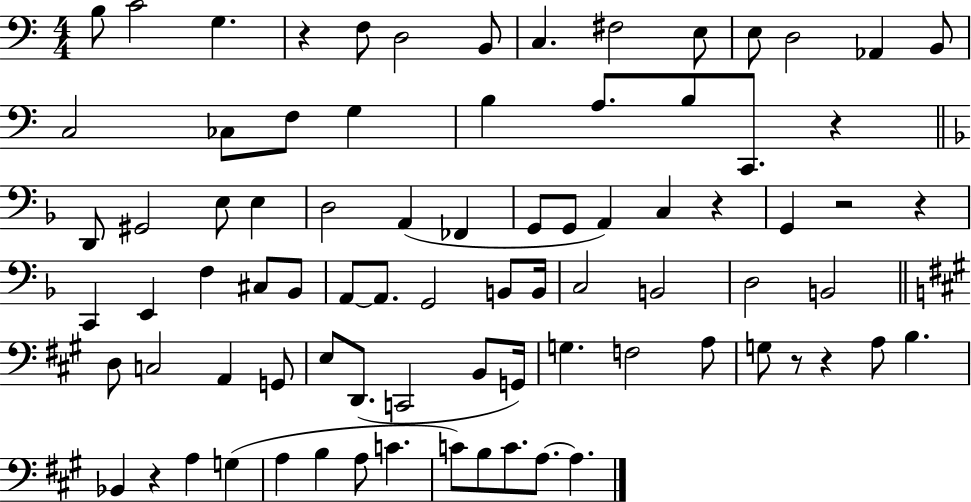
{
  \clef bass
  \numericTimeSignature
  \time 4/4
  \key c \major
  b8 c'2 g4. | r4 f8 d2 b,8 | c4. fis2 e8 | e8 d2 aes,4 b,8 | \break c2 ces8 f8 g4 | b4 a8. b8 c,8. r4 | \bar "||" \break \key f \major d,8 gis,2 e8 e4 | d2 a,4( fes,4 | g,8 g,8 a,4) c4 r4 | g,4 r2 r4 | \break c,4 e,4 f4 cis8 bes,8 | a,8~ a,8. g,2 b,8 b,16 | c2 b,2 | d2 b,2 | \break \bar "||" \break \key a \major d8 c2 a,4 g,8 | e8 d,8.( c,2 b,8 g,16) | g4. f2 a8 | g8 r8 r4 a8 b4. | \break bes,4 r4 a4 g4( | a4 b4 a8 c'4. | c'8) b8 c'8. a8.~ a4. | \bar "|."
}